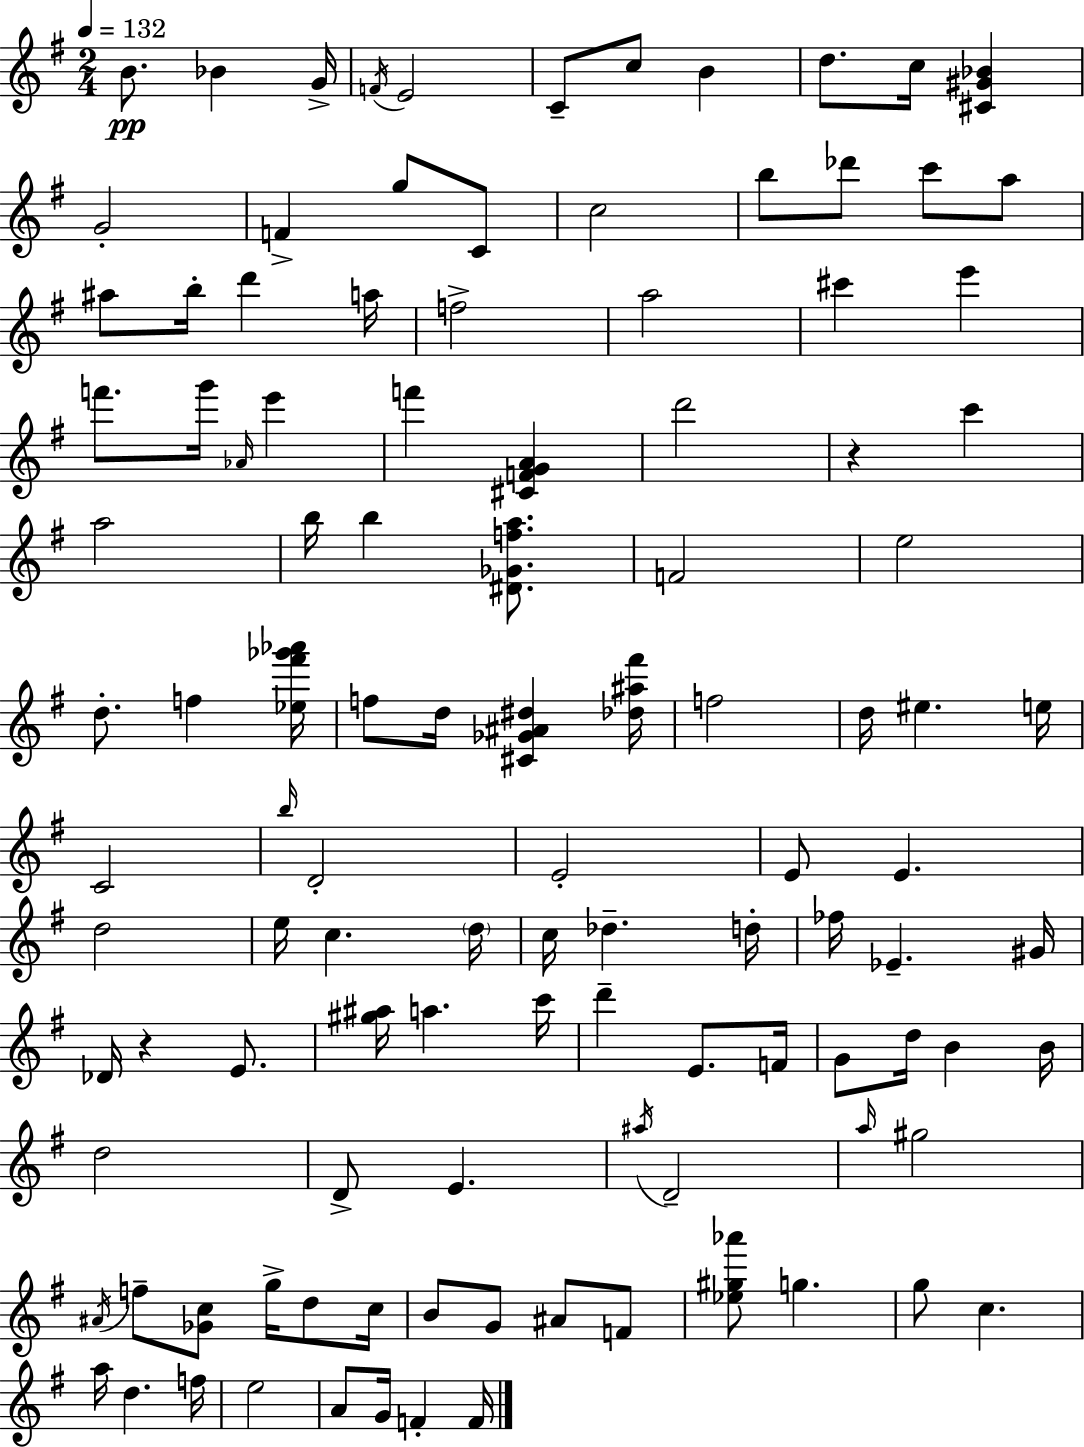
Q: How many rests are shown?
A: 2